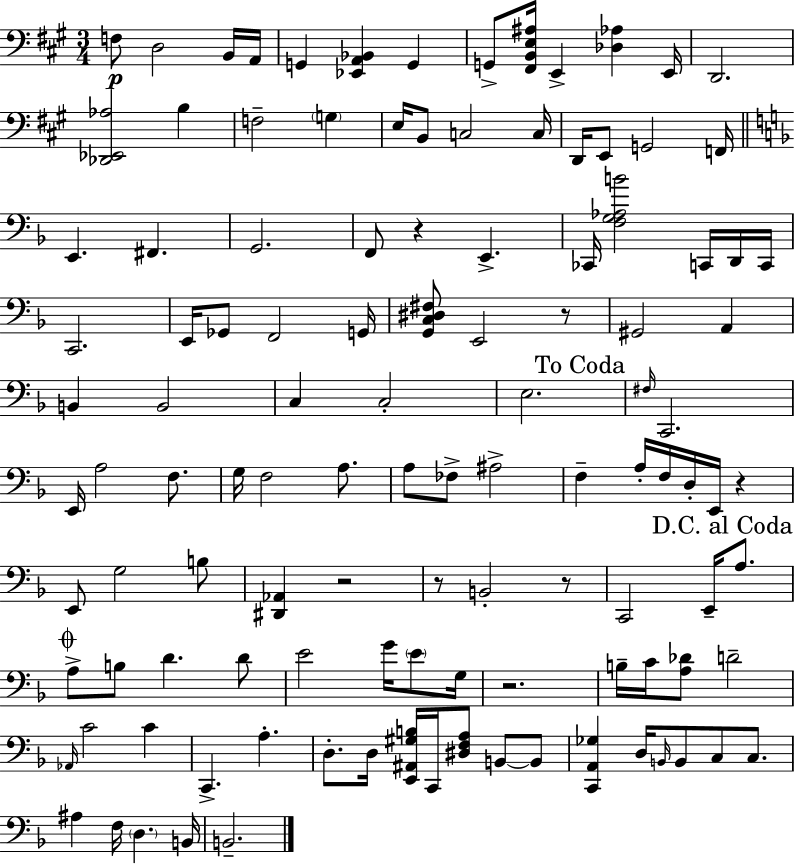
F3/e D3/h B2/s A2/s G2/q [Eb2,A2,Bb2]/q G2/q G2/e [F#2,B2,E3,A#3]/s E2/q [Db3,Ab3]/q E2/s D2/h. [Db2,Eb2,Ab3]/h B3/q F3/h G3/q E3/s B2/e C3/h C3/s D2/s E2/e G2/h F2/s E2/q. F#2/q. G2/h. F2/e R/q E2/q. Cb2/s [F3,G3,Ab3,B4]/h C2/s D2/s C2/s C2/h. E2/s Gb2/e F2/h G2/s [G2,C3,D#3,F#3]/e E2/h R/e G#2/h A2/q B2/q B2/h C3/q C3/h E3/h. {F#3/s} C2/h. E2/s A3/h F3/e. G3/s F3/h A3/e. A3/e Fb3/e A#3/h F3/q A3/s F3/s D3/s E2/s R/q E2/e G3/h B3/e [D#2,Ab2]/q R/h R/e B2/h R/e C2/h E2/s A3/e. A3/e B3/e D4/q. D4/e E4/h G4/s E4/e G3/s R/h. B3/s C4/s [A3,Db4]/e D4/h {Ab2/s} C4/h C4/q C2/q. A3/q. D3/e. D3/s [E2,A#2,G#3,B3]/s C2/s [D#3,F3,A3]/e B2/e B2/e [C2,A2,Gb3]/q D3/s {B2/s} B2/e C3/e C3/e. A#3/q F3/s D3/q. B2/s B2/h.